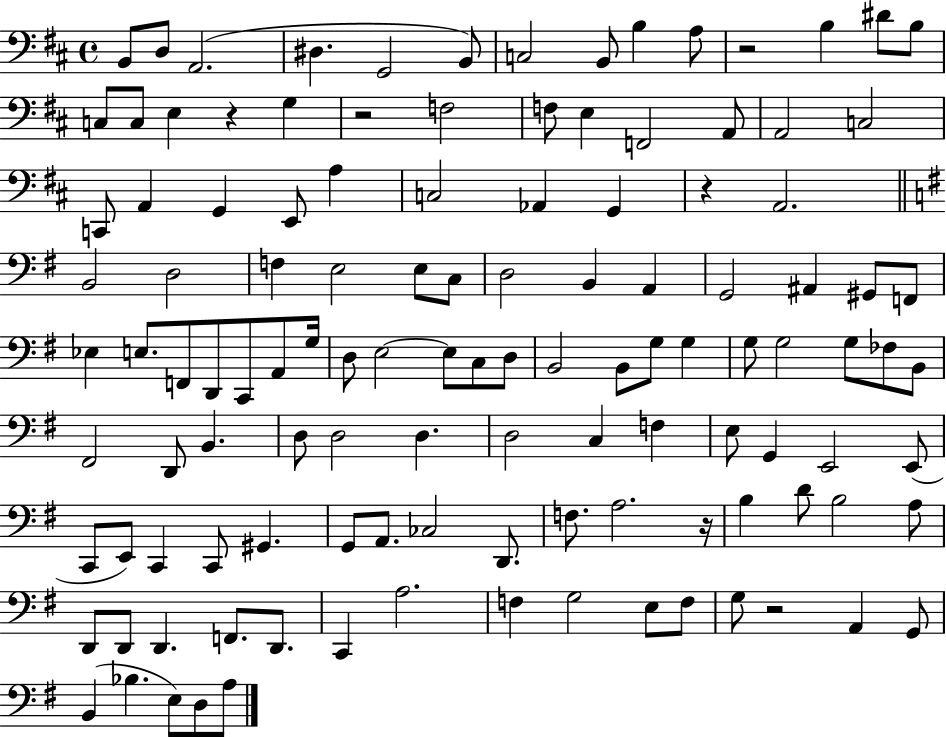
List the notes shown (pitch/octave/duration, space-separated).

B2/e D3/e A2/h. D#3/q. G2/h B2/e C3/h B2/e B3/q A3/e R/h B3/q D#4/e B3/e C3/e C3/e E3/q R/q G3/q R/h F3/h F3/e E3/q F2/h A2/e A2/h C3/h C2/e A2/q G2/q E2/e A3/q C3/h Ab2/q G2/q R/q A2/h. B2/h D3/h F3/q E3/h E3/e C3/e D3/h B2/q A2/q G2/h A#2/q G#2/e F2/e Eb3/q E3/e. F2/e D2/e C2/e A2/e G3/s D3/e E3/h E3/e C3/e D3/e B2/h B2/e G3/e G3/q G3/e G3/h G3/e Fb3/e B2/e F#2/h D2/e B2/q. D3/e D3/h D3/q. D3/h C3/q F3/q E3/e G2/q E2/h E2/e C2/e E2/e C2/q C2/e G#2/q. G2/e A2/e. Cb3/h D2/e. F3/e. A3/h. R/s B3/q D4/e B3/h A3/e D2/e D2/e D2/q. F2/e. D2/e. C2/q A3/h. F3/q G3/h E3/e F3/e G3/e R/h A2/q G2/e B2/q Bb3/q. E3/e D3/e A3/e